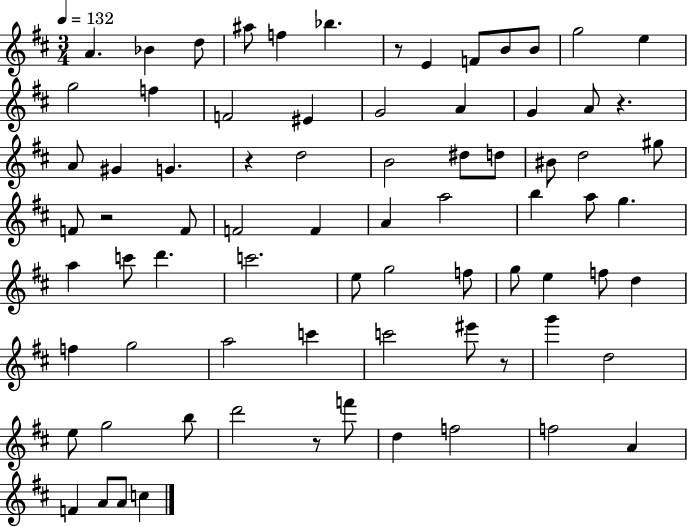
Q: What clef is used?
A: treble